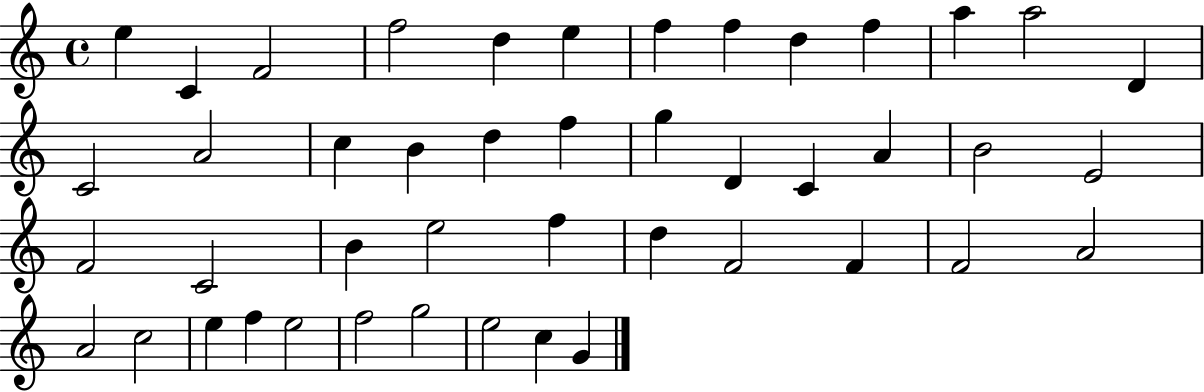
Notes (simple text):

E5/q C4/q F4/h F5/h D5/q E5/q F5/q F5/q D5/q F5/q A5/q A5/h D4/q C4/h A4/h C5/q B4/q D5/q F5/q G5/q D4/q C4/q A4/q B4/h E4/h F4/h C4/h B4/q E5/h F5/q D5/q F4/h F4/q F4/h A4/h A4/h C5/h E5/q F5/q E5/h F5/h G5/h E5/h C5/q G4/q